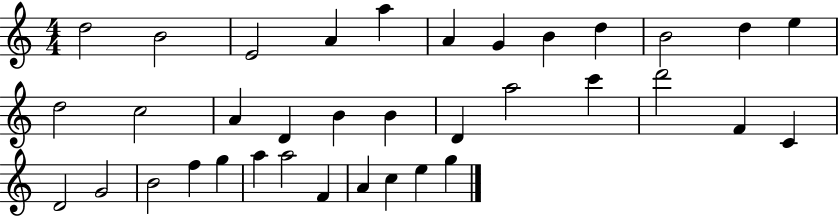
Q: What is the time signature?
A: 4/4